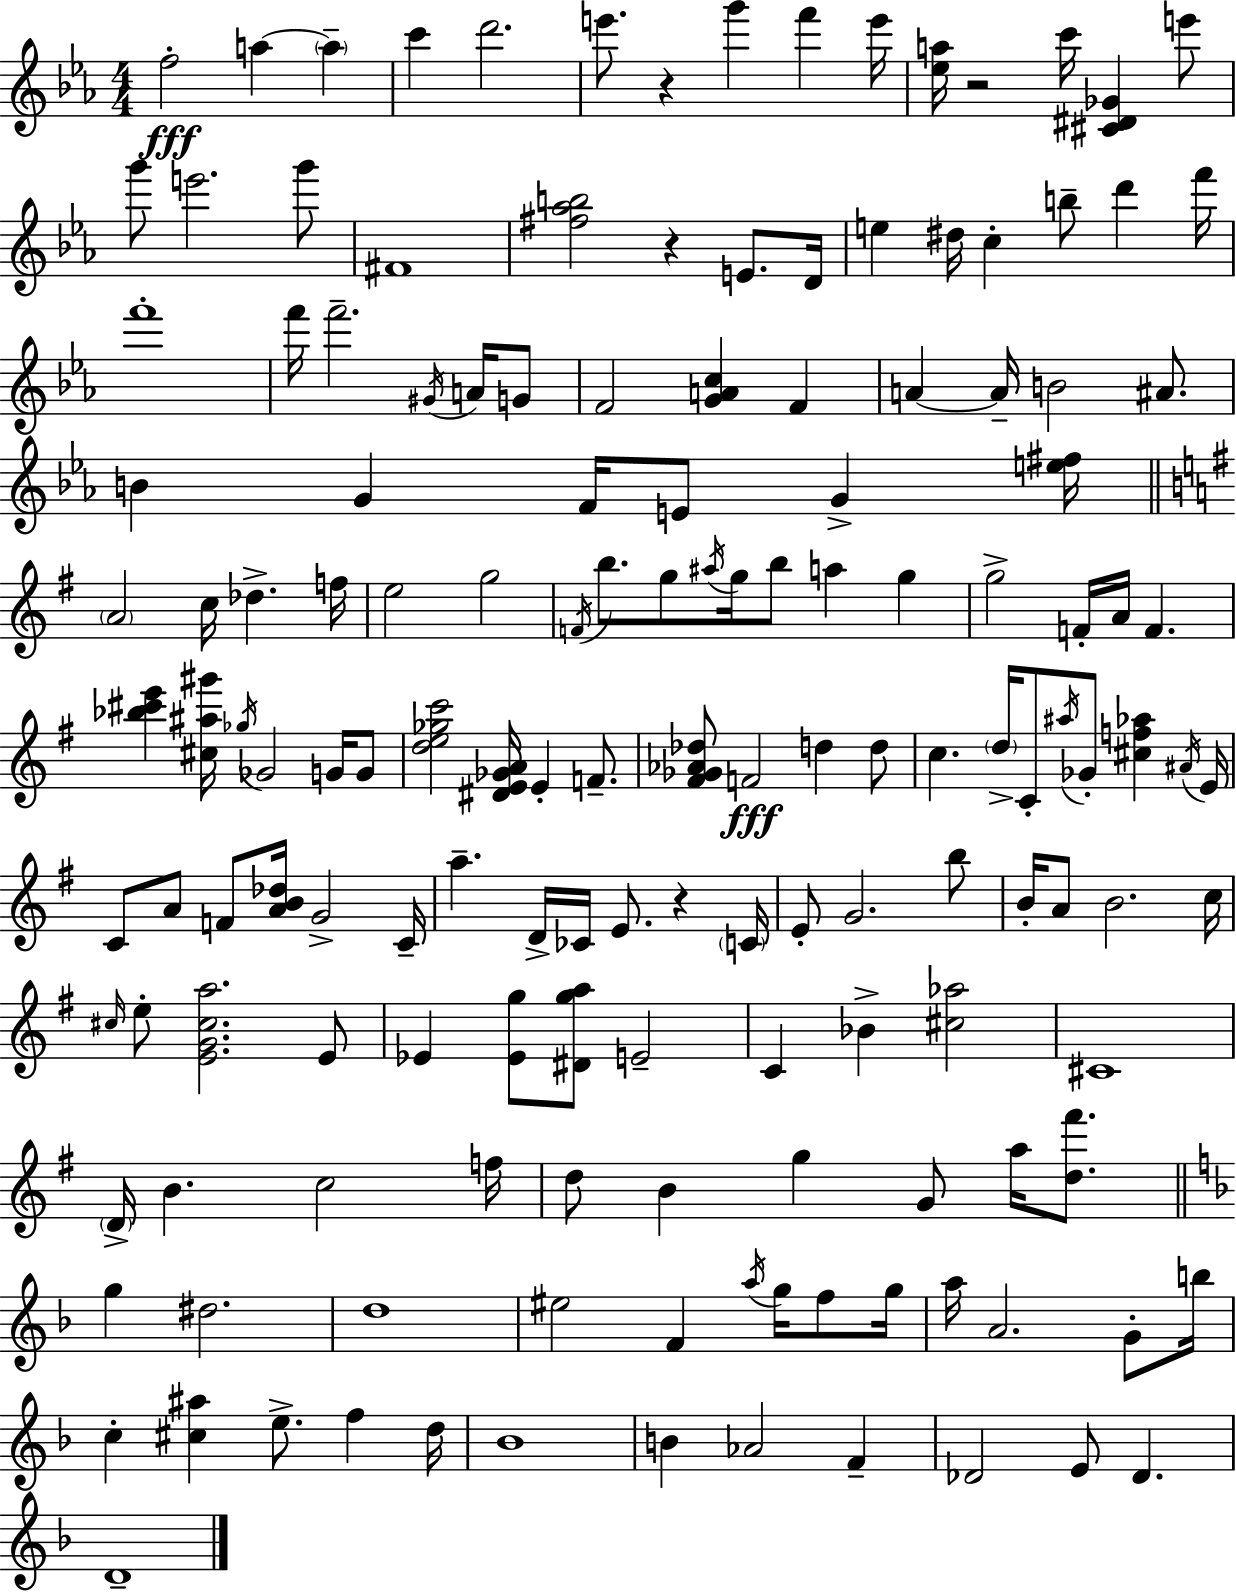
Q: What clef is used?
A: treble